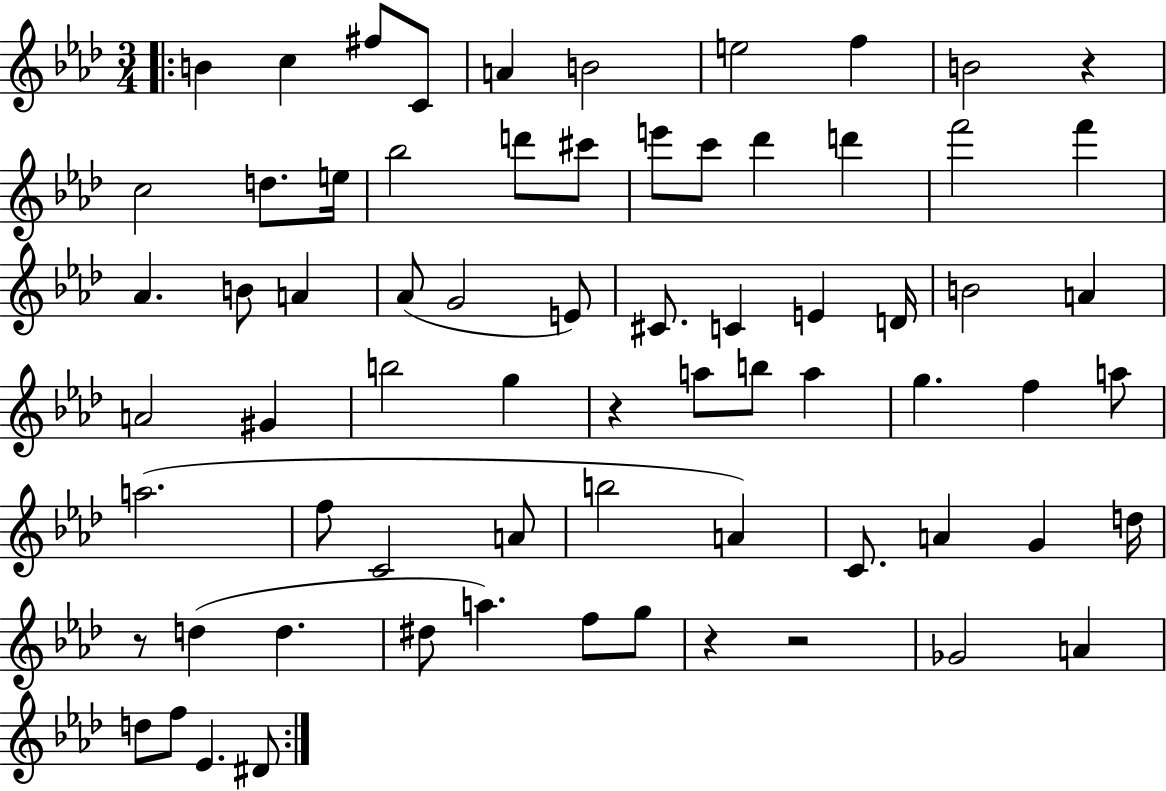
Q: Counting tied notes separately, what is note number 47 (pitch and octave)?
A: A4